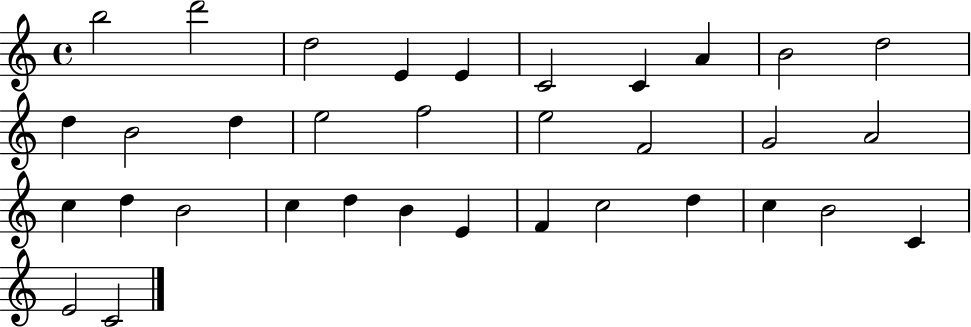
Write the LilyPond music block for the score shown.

{
  \clef treble
  \time 4/4
  \defaultTimeSignature
  \key c \major
  b''2 d'''2 | d''2 e'4 e'4 | c'2 c'4 a'4 | b'2 d''2 | \break d''4 b'2 d''4 | e''2 f''2 | e''2 f'2 | g'2 a'2 | \break c''4 d''4 b'2 | c''4 d''4 b'4 e'4 | f'4 c''2 d''4 | c''4 b'2 c'4 | \break e'2 c'2 | \bar "|."
}